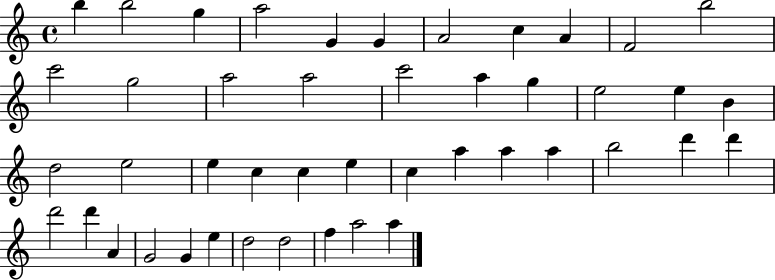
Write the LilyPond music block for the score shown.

{
  \clef treble
  \time 4/4
  \defaultTimeSignature
  \key c \major
  b''4 b''2 g''4 | a''2 g'4 g'4 | a'2 c''4 a'4 | f'2 b''2 | \break c'''2 g''2 | a''2 a''2 | c'''2 a''4 g''4 | e''2 e''4 b'4 | \break d''2 e''2 | e''4 c''4 c''4 e''4 | c''4 a''4 a''4 a''4 | b''2 d'''4 d'''4 | \break d'''2 d'''4 a'4 | g'2 g'4 e''4 | d''2 d''2 | f''4 a''2 a''4 | \break \bar "|."
}